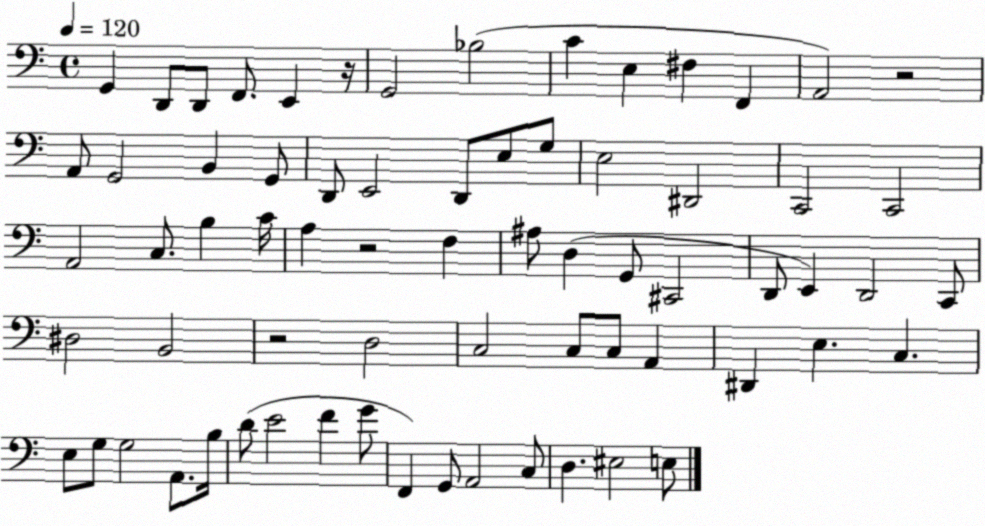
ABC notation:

X:1
T:
M:C
L:1/8
Q:1/4=120
K:C clef=bass
G,,2 D,, D,, F,,3/2 E,,2 z/2 | G,,4 (_B,4 | C2 E,2 ^F,2 =F,,2 | A,,4) z4 |
A,, G,,4 B,,2 G,, | D,, E,,4 D,, E, G, | E,4 ^D,,4 | C,,4 C,,4 |
A,,4 C,3/2 B,2 C/2 | A,2 z4 F,2 | ^A, (D,2 G,, ^C,,4 | D,, E,,2) D,,4 C,, |
^D,4 B,,4 | z4 D,4 | C,4 C, C, A,,2 | ^D,,2 E,3 C,3 |
E, G, G,4 A,,3/2 B,/2 | (D E4 F2 G | F,,2) G,, A,,4 C, | D,3 ^E,4 =E, |]